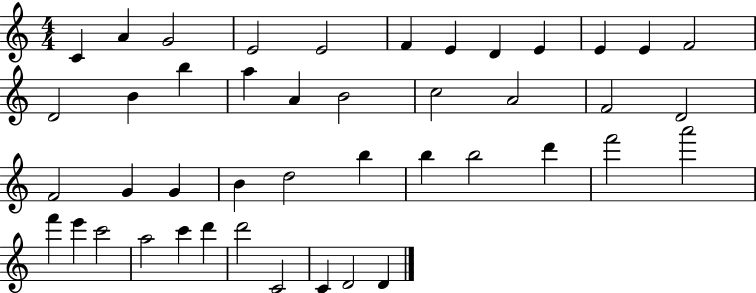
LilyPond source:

{
  \clef treble
  \numericTimeSignature
  \time 4/4
  \key c \major
  c'4 a'4 g'2 | e'2 e'2 | f'4 e'4 d'4 e'4 | e'4 e'4 f'2 | \break d'2 b'4 b''4 | a''4 a'4 b'2 | c''2 a'2 | f'2 d'2 | \break f'2 g'4 g'4 | b'4 d''2 b''4 | b''4 b''2 d'''4 | f'''2 a'''2 | \break f'''4 e'''4 c'''2 | a''2 c'''4 d'''4 | d'''2 c'2 | c'4 d'2 d'4 | \break \bar "|."
}